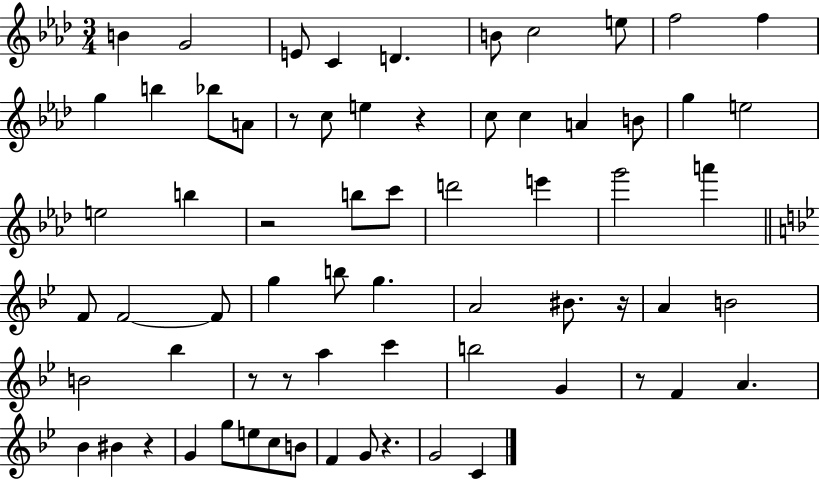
B4/q G4/h E4/e C4/q D4/q. B4/e C5/h E5/e F5/h F5/q G5/q B5/q Bb5/e A4/e R/e C5/e E5/q R/q C5/e C5/q A4/q B4/e G5/q E5/h E5/h B5/q R/h B5/e C6/e D6/h E6/q G6/h A6/q F4/e F4/h F4/e G5/q B5/e G5/q. A4/h B#4/e. R/s A4/q B4/h B4/h Bb5/q R/e R/e A5/q C6/q B5/h G4/q R/e F4/q A4/q. Bb4/q B#4/q R/q G4/q G5/e E5/e C5/e B4/e F4/q G4/e R/q. G4/h C4/q